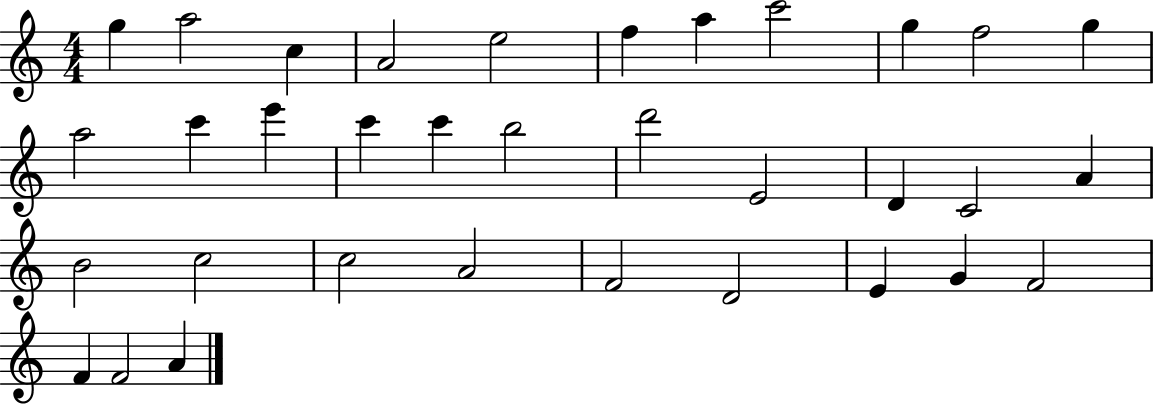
{
  \clef treble
  \numericTimeSignature
  \time 4/4
  \key c \major
  g''4 a''2 c''4 | a'2 e''2 | f''4 a''4 c'''2 | g''4 f''2 g''4 | \break a''2 c'''4 e'''4 | c'''4 c'''4 b''2 | d'''2 e'2 | d'4 c'2 a'4 | \break b'2 c''2 | c''2 a'2 | f'2 d'2 | e'4 g'4 f'2 | \break f'4 f'2 a'4 | \bar "|."
}